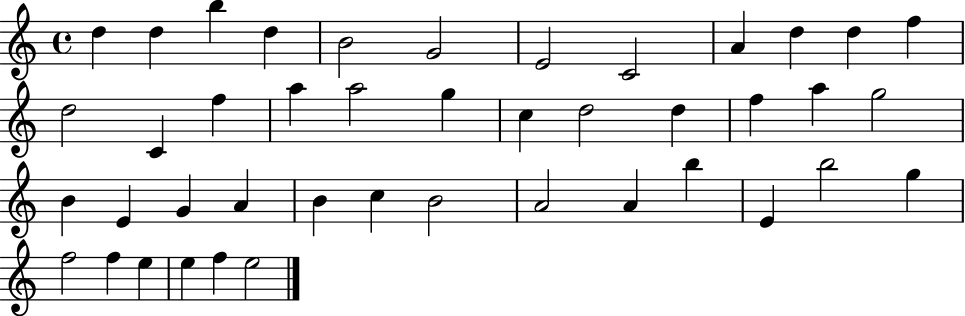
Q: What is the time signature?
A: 4/4